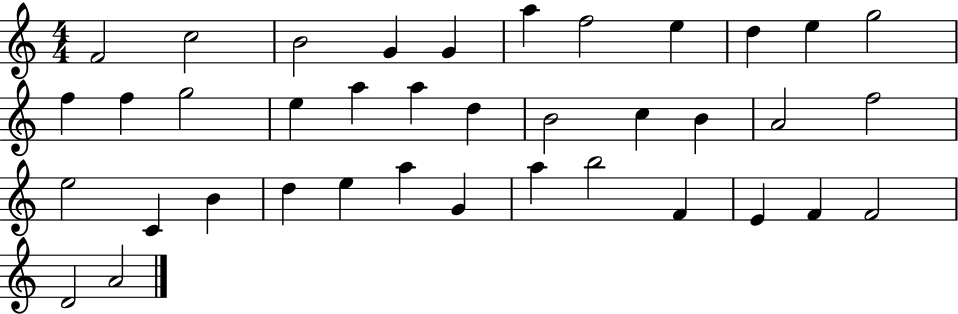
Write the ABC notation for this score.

X:1
T:
M:4/4
L:1/8
K:C
F4 c4 | B4 G2 G2 | a2 f4 e2 | d2 e2 g4 |
f2 f2 g4 | e2 a2 a2 d2 | B4 c2 B2 | A4 f4 |
e4 C2 B2 | d2 e2 a2 G2 | a2 b4 F2 | E2 F2 F4 |
D4 A4 |]